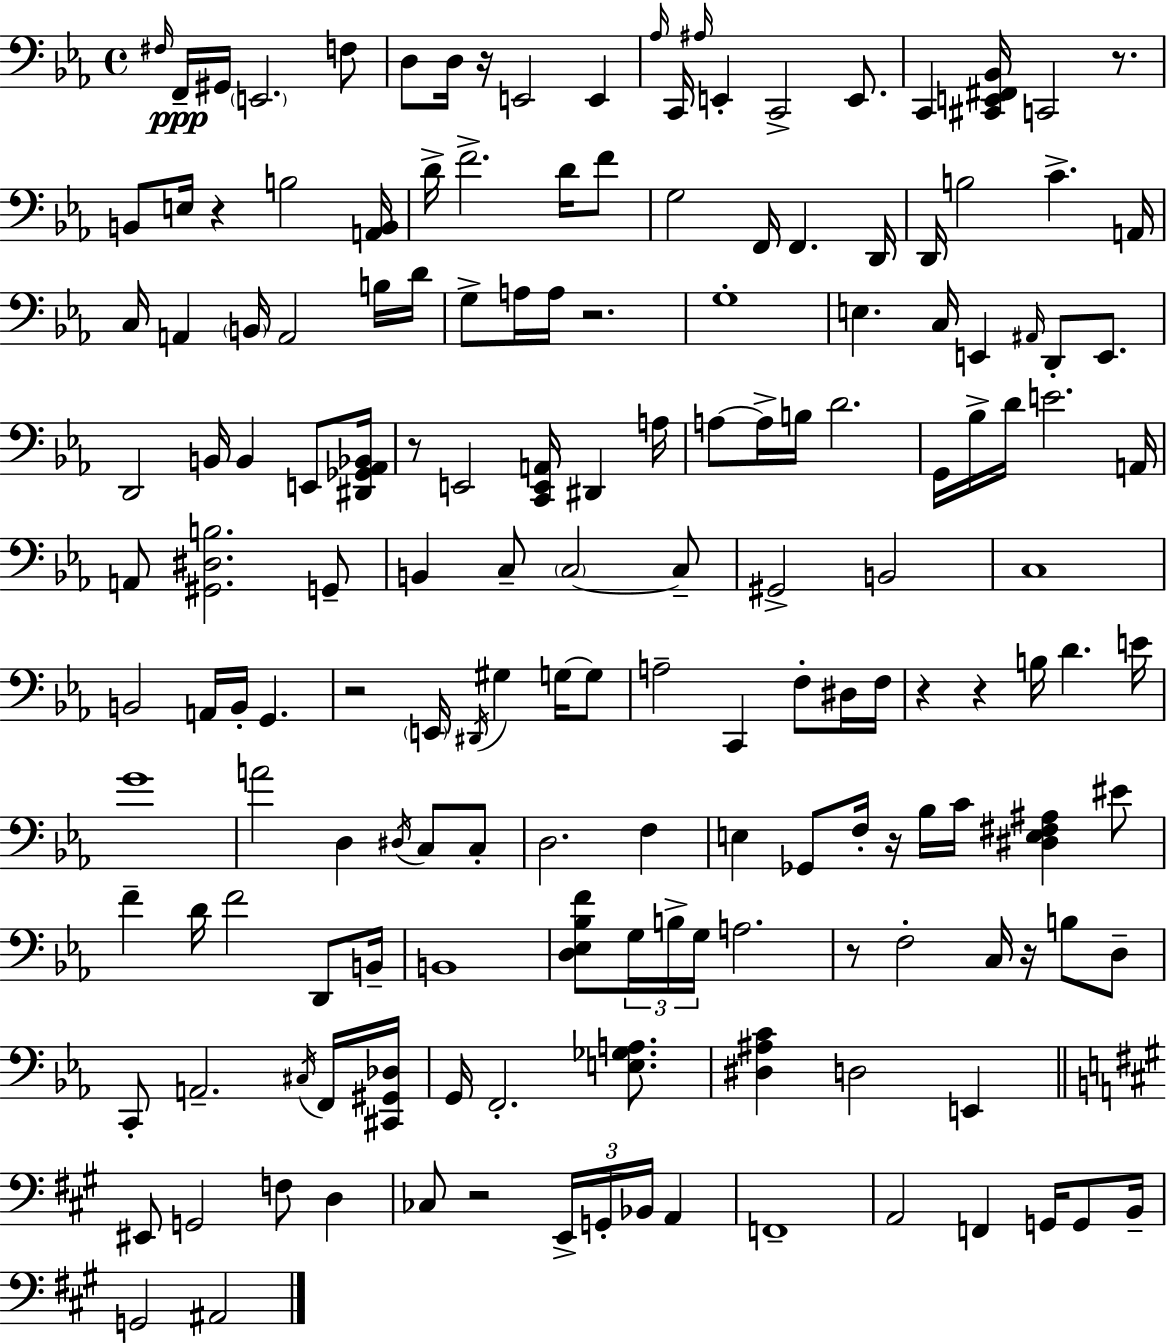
{F#3/s} F2/s G#2/s E2/h. F3/e D3/e D3/s R/s E2/h E2/q {Ab3/s} C2/s {A#3/s} E2/q C2/h E2/e. C2/q [C#2,E2,F#2,Bb2]/s C2/h R/e. B2/e E3/s R/q B3/h [A2,B2]/s D4/s F4/h. D4/s F4/e G3/h F2/s F2/q. D2/s D2/s B3/h C4/q. A2/s C3/s A2/q B2/s A2/h B3/s D4/s G3/e A3/s A3/s R/h. G3/w E3/q. C3/s E2/q {A#2/s} D2/e E2/e. D2/h B2/s B2/q E2/e [D#2,Gb2,Ab2,Bb2]/s R/e E2/h [C2,E2,A2]/s D#2/q A3/s A3/e A3/s B3/s D4/h. G2/s Bb3/s D4/s E4/h. A2/s A2/e [G#2,D#3,B3]/h. G2/e B2/q C3/e C3/h C3/e G#2/h B2/h C3/w B2/h A2/s B2/s G2/q. R/h E2/s {D#2/s} G#3/q G3/s G3/e A3/h C2/q F3/e D#3/s F3/s R/q R/q B3/s D4/q. E4/s G4/w A4/h D3/q {D#3/s} C3/e C3/e D3/h. F3/q E3/q Gb2/e F3/s R/s Bb3/s C4/s [D#3,E3,F#3,A#3]/q E#4/e F4/q D4/s F4/h D2/e B2/s B2/w [D3,Eb3,Bb3,F4]/e 3(G3/s B3/s G3/s) A3/h. R/e F3/h C3/s R/s B3/e D3/e C2/e A2/h. {C#3/s} F2/s [C#2,G#2,Db3]/s G2/s F2/h. [E3,Gb3,A3]/e. [D#3,A#3,C4]/q D3/h E2/q E#2/e G2/h F3/e D3/q Cb3/e R/h 3(E2/s G2/s Bb2/s) A2/q F2/w A2/h F2/q G2/s G2/e B2/s G2/h A#2/h